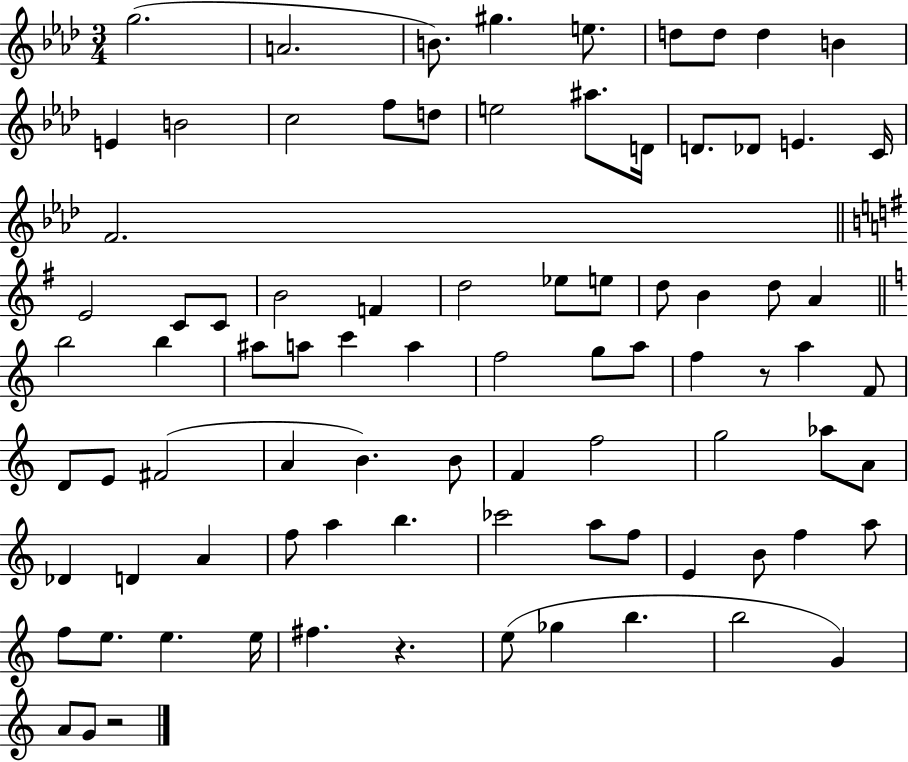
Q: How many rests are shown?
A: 3